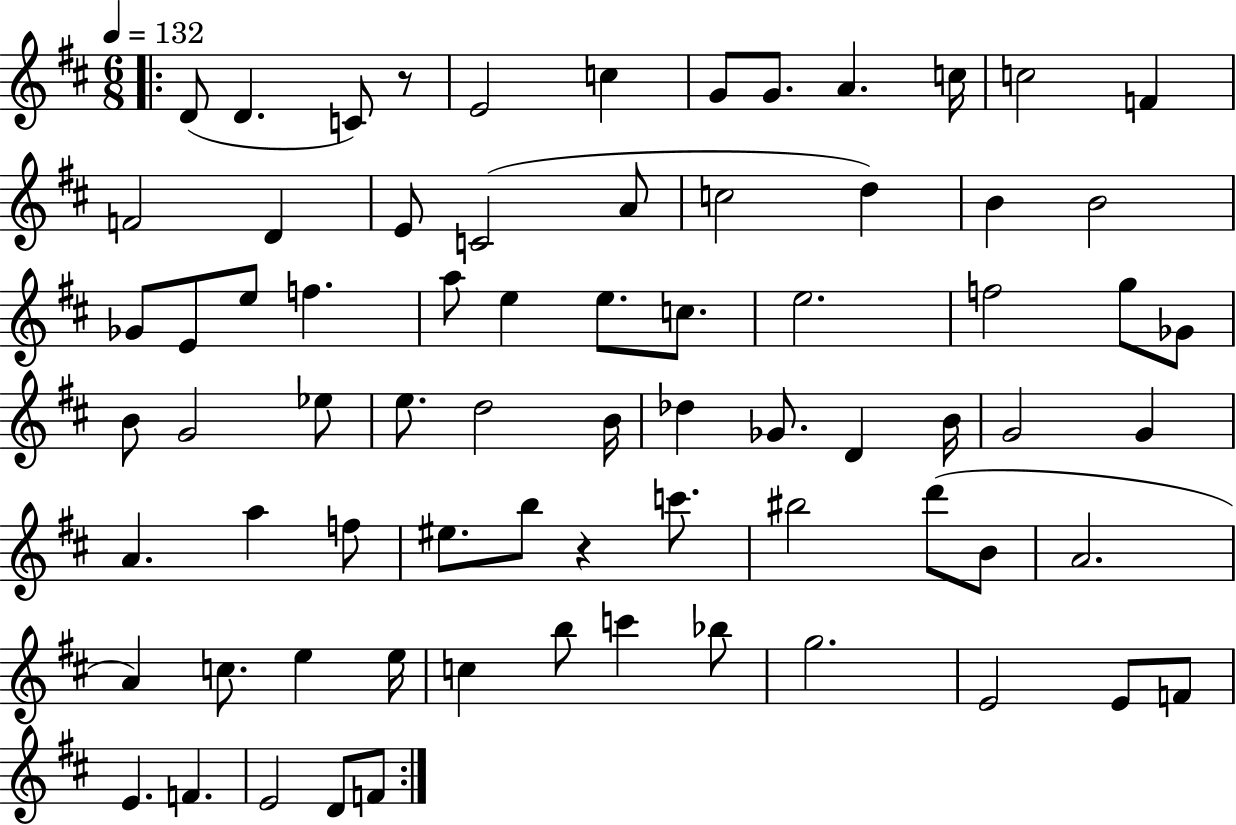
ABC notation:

X:1
T:
M:6/8
L:1/8
Q:1/4=132
K:D
|: (D D3 =C) z | E4 =c2 | G G3/2 A3 =c/2 | =c4 =F2 |
=F4 D2 | E (=C4 A | =c4 d2) | B2 B4 |
_G E e =f3 | a e2 e3/2 =c3/2 | e6 | =f4 g _G |
B G4 _e | e3/2 d4 B/2 | _d2 _G3/2 =D2 B/2 | G4 G2 |
A3 a2 =f | ^e3/2 b z2 =c'3/2 | ^b4 (d' =B | A6 |
A2) =c3/2 e2 e/2 | =c2 b =c'2 _b | g6 | E4 E =F |
E3 =F3 | E4 D =F :|